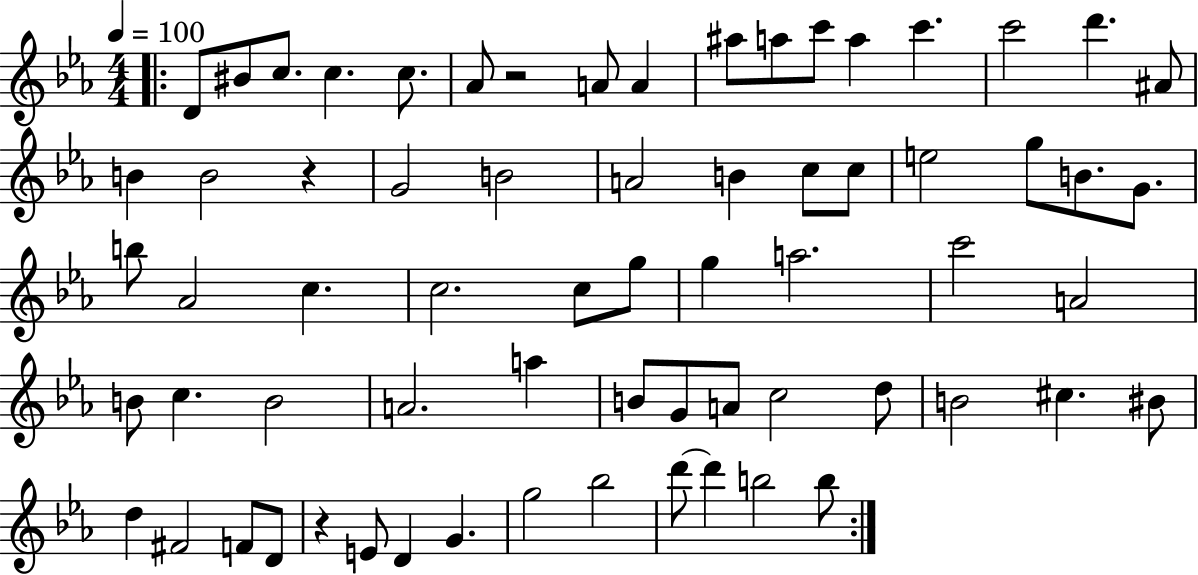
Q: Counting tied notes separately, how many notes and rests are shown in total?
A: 67